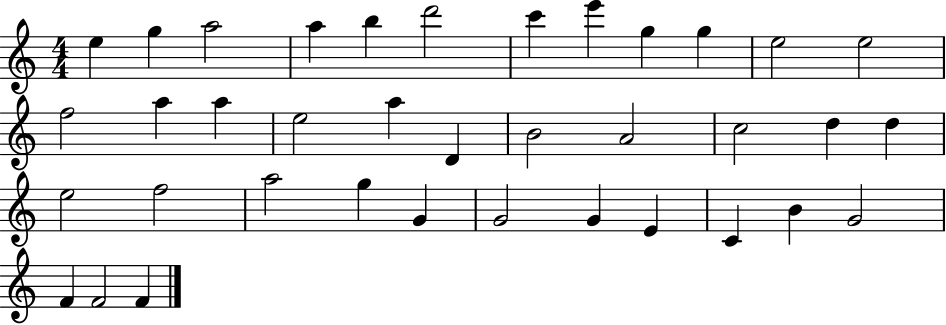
{
  \clef treble
  \numericTimeSignature
  \time 4/4
  \key c \major
  e''4 g''4 a''2 | a''4 b''4 d'''2 | c'''4 e'''4 g''4 g''4 | e''2 e''2 | \break f''2 a''4 a''4 | e''2 a''4 d'4 | b'2 a'2 | c''2 d''4 d''4 | \break e''2 f''2 | a''2 g''4 g'4 | g'2 g'4 e'4 | c'4 b'4 g'2 | \break f'4 f'2 f'4 | \bar "|."
}